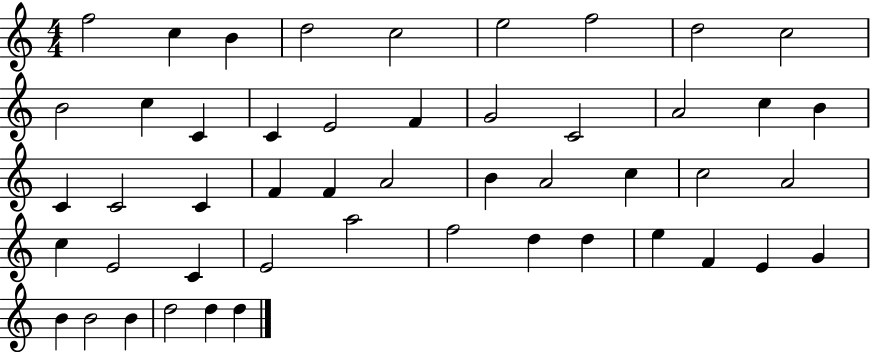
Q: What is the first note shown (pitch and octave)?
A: F5